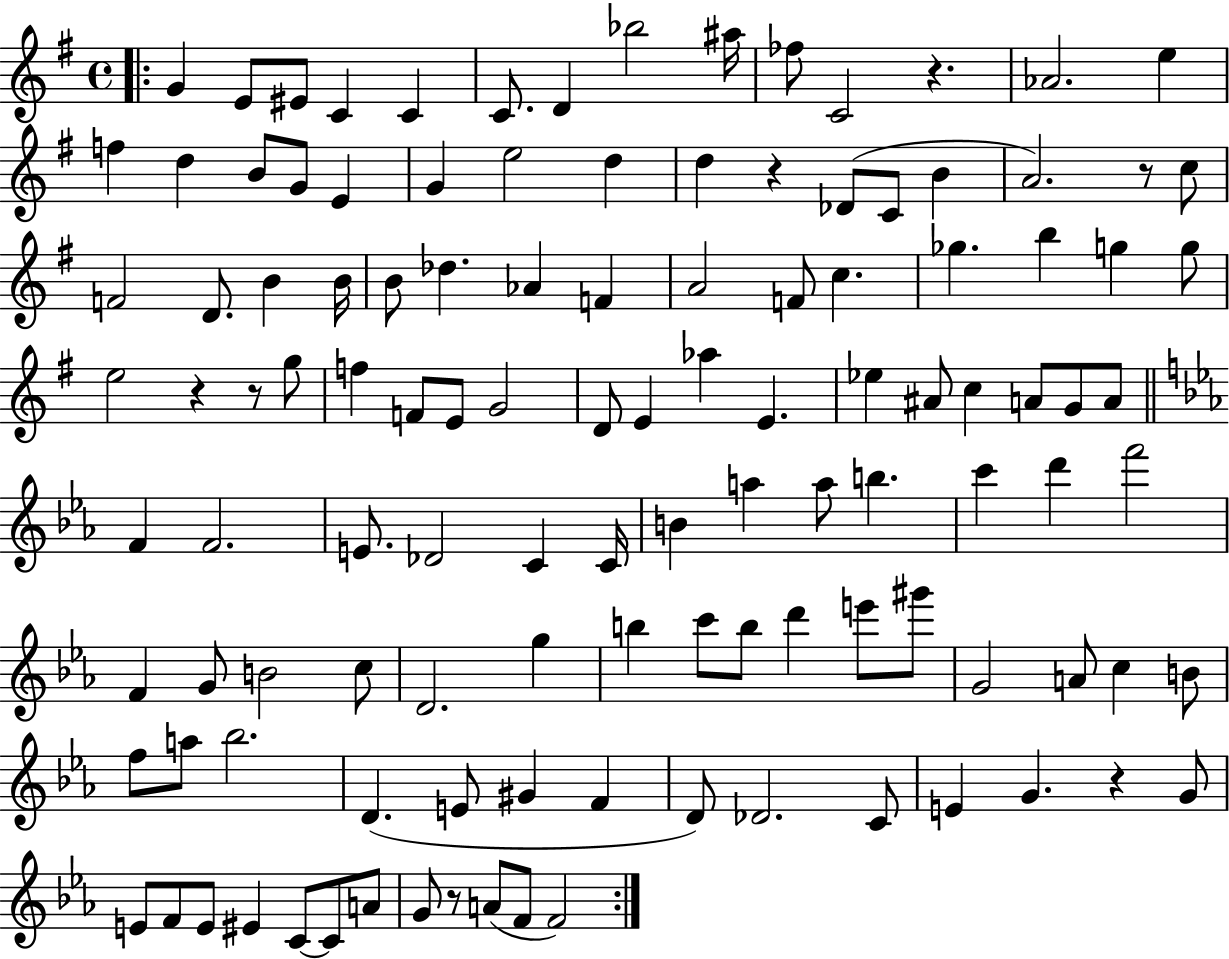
G4/q E4/e E#4/e C4/q C4/q C4/e. D4/q Bb5/h A#5/s Fb5/e C4/h R/q. Ab4/h. E5/q F5/q D5/q B4/e G4/e E4/q G4/q E5/h D5/q D5/q R/q Db4/e C4/e B4/q A4/h. R/e C5/e F4/h D4/e. B4/q B4/s B4/e Db5/q. Ab4/q F4/q A4/h F4/e C5/q. Gb5/q. B5/q G5/q G5/e E5/h R/q R/e G5/e F5/q F4/e E4/e G4/h D4/e E4/q Ab5/q E4/q. Eb5/q A#4/e C5/q A4/e G4/e A4/e F4/q F4/h. E4/e. Db4/h C4/q C4/s B4/q A5/q A5/e B5/q. C6/q D6/q F6/h F4/q G4/e B4/h C5/e D4/h. G5/q B5/q C6/e B5/e D6/q E6/e G#6/e G4/h A4/e C5/q B4/e F5/e A5/e Bb5/h. D4/q. E4/e G#4/q F4/q D4/e Db4/h. C4/e E4/q G4/q. R/q G4/e E4/e F4/e E4/e E#4/q C4/e C4/e A4/e G4/e R/e A4/e F4/e F4/h